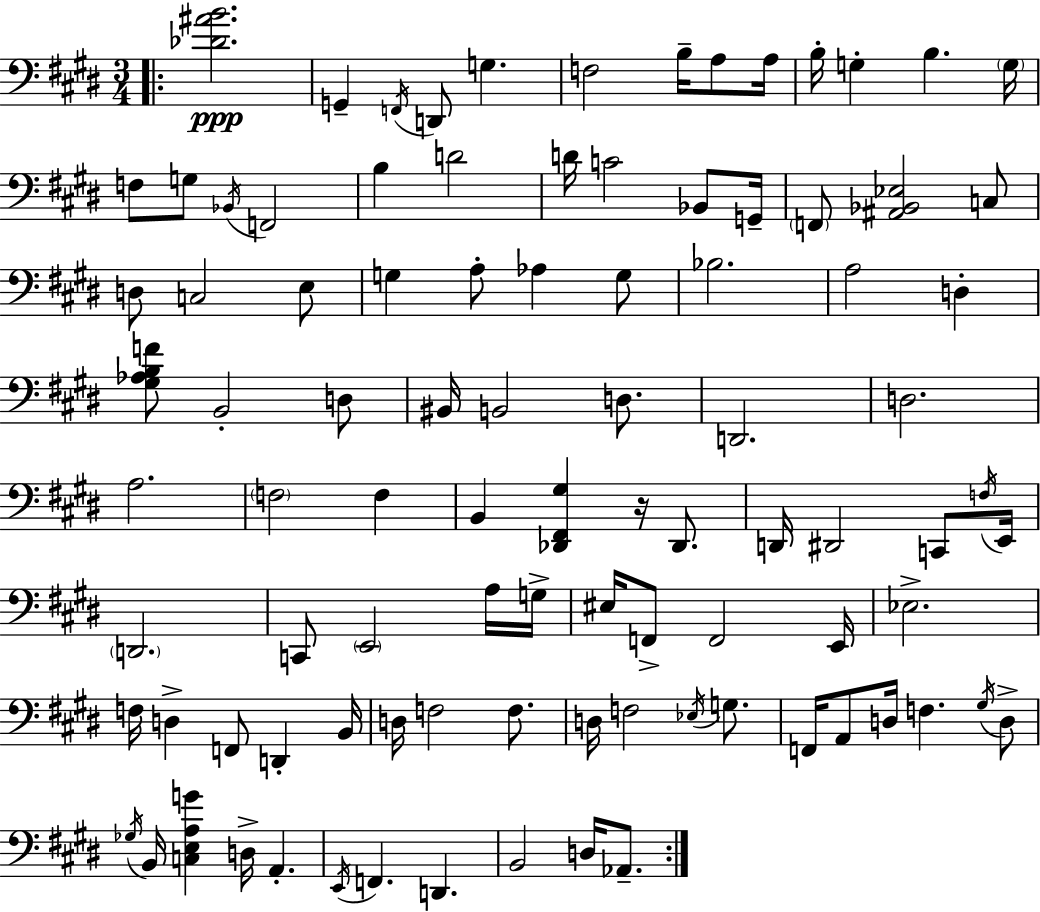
[Db4,A#4,B4]/h. G2/q {F2/s} D2/e G3/q. F3/h B3/s A3/e A3/s B3/s G3/q B3/q. G3/s F3/e G3/e {Bb2/s} F2/h B3/q D4/h D4/s C4/h Bb2/e G2/s F2/e [A#2,Bb2,Eb3]/h C3/e D3/e C3/h E3/e G3/q A3/e Ab3/q G3/e Bb3/h. A3/h D3/q [G#3,Ab3,B3,F4]/e B2/h D3/e B#2/s B2/h D3/e. D2/h. D3/h. A3/h. F3/h F3/q B2/q [Db2,F#2,G#3]/q R/s Db2/e. D2/s D#2/h C2/e {F3/s} E2/s D2/h. C2/e E2/h A3/s G3/s E#3/s F2/e F2/h E2/s Eb3/h. F3/s D3/q F2/e D2/q B2/s D3/s F3/h F3/e. D3/s F3/h {Eb3/s} G3/e. F2/s A2/e D3/s F3/q. {G#3/s} D3/e {Gb3/s} B2/s [C3,E3,A3,G4]/q D3/s A2/q. {E2/s} F2/q. D2/q. B2/h D3/s Ab2/e.